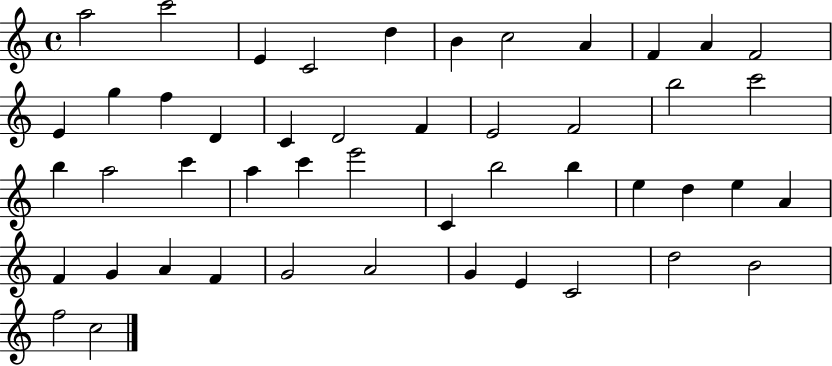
X:1
T:
M:C
L:1/8
K:C
a4 c'4 | E2 C4 d2 | B2 c4 A2 | F2 A2 F4 |
E2 g2 f2 D2 | C2 D4 F2 | E4 F4 | b4 c'4 |
b2 a4 c'2 | a2 c'2 e'4 | C2 b4 b2 | e2 d2 e2 A2 |
F2 G2 A2 F2 | G4 A4 | G2 E2 C4 | d4 B4 |
f4 c4 |]